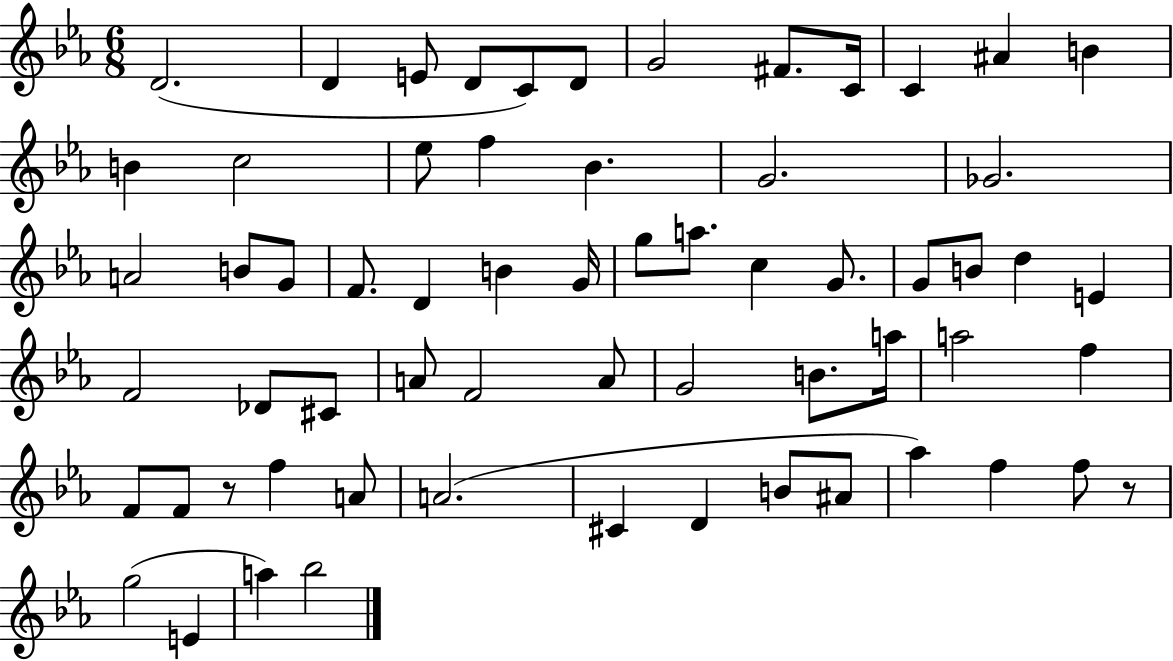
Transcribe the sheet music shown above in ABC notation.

X:1
T:
M:6/8
L:1/8
K:Eb
(D6 | D2 =E D C) D | G4 ^F3/2 C/2 | C2 ^A2 =B2 |
=B2 c4 | e f2 B3 | G6 | _G6 |
=A4 =B G | F3/2 D2 =B2 G/2 | g =a3/2 c2 G3/2 | G =B d2 =E2 |
F4 _D ^C | =A F4 =A | G4 =B3/2 =a/2 | =a4 f2 |
F F z f2 =A | (=A6 | ^C2 D2 =B ^A | a2) f2 f z |
(g4 =E2 | =a2) b4 |]